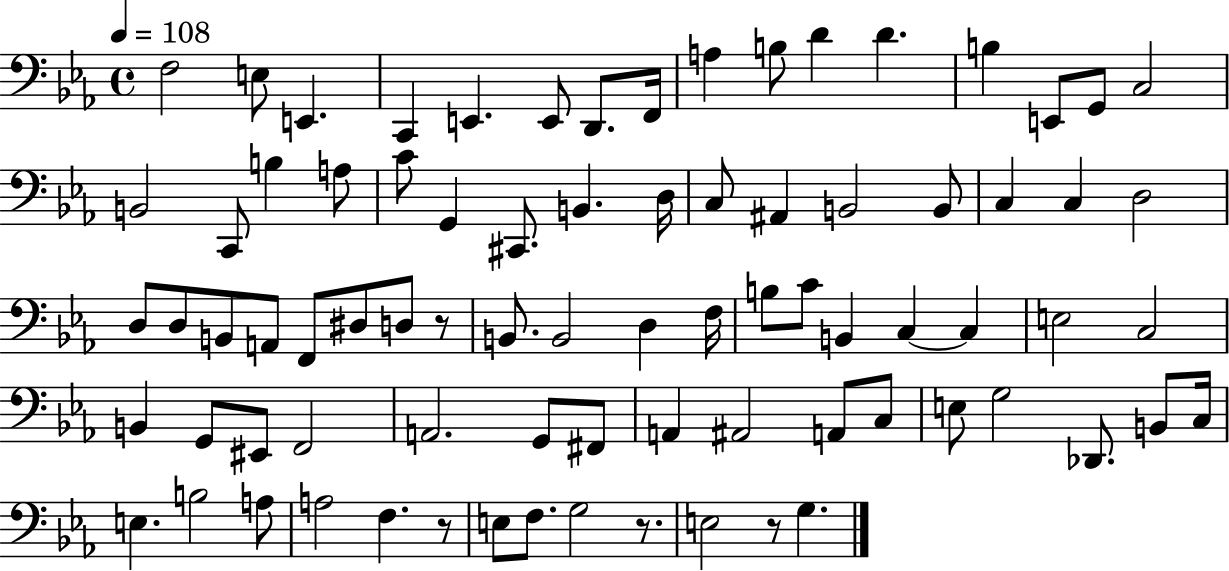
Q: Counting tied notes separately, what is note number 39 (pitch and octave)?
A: D3